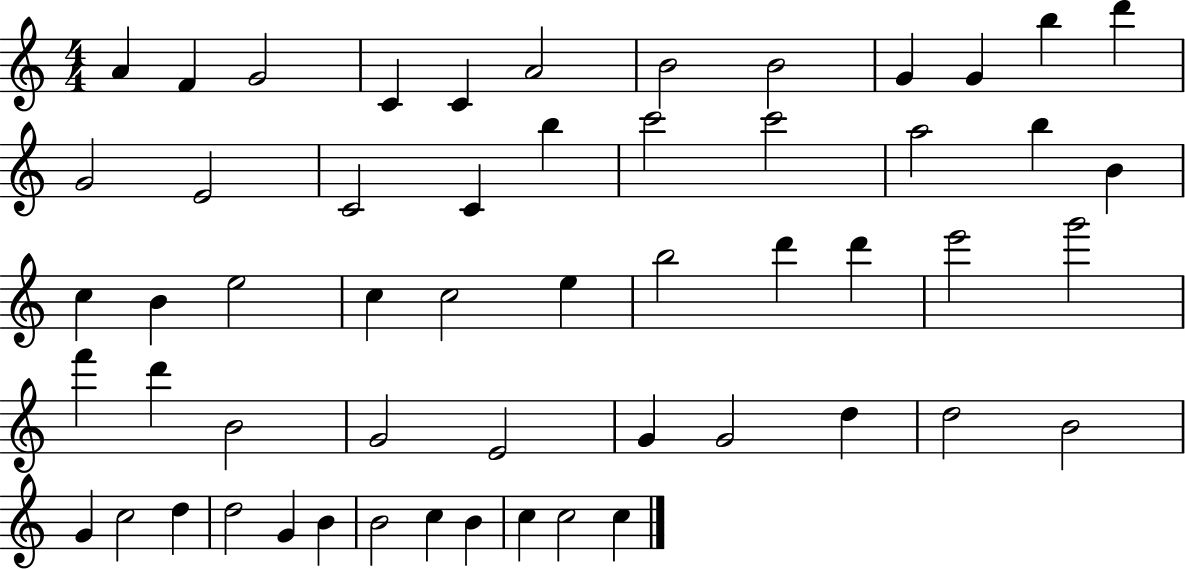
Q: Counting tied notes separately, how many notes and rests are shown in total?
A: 55